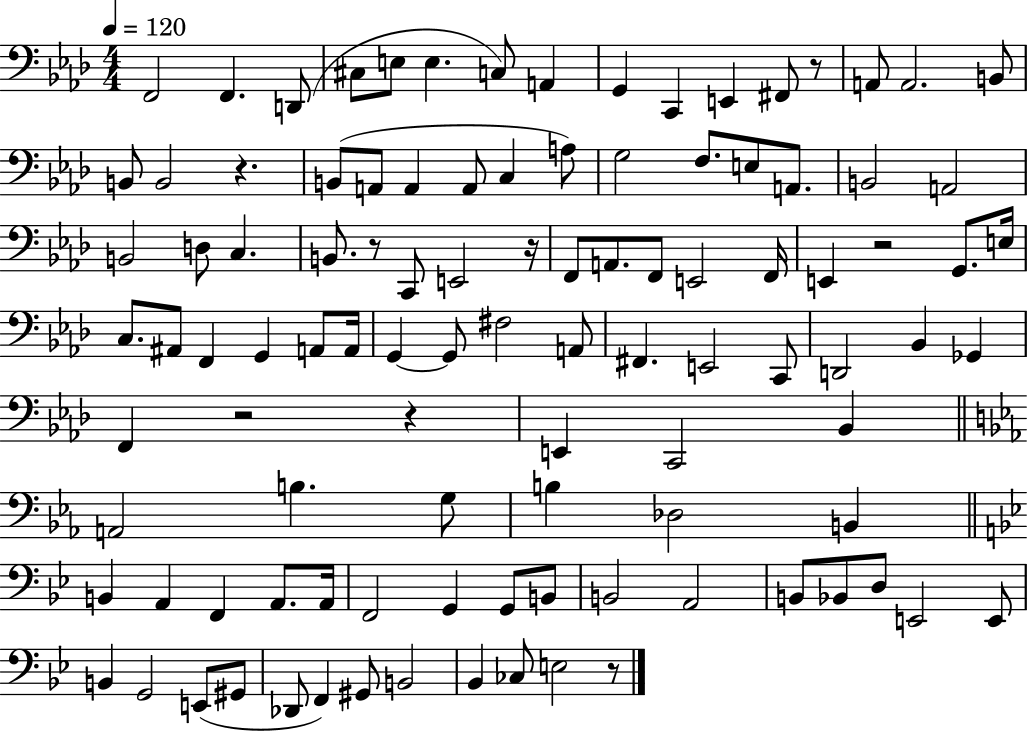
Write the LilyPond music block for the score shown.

{
  \clef bass
  \numericTimeSignature
  \time 4/4
  \key aes \major
  \tempo 4 = 120
  f,2 f,4. d,8( | cis8 e8 e4. c8) a,4 | g,4 c,4 e,4 fis,8 r8 | a,8 a,2. b,8 | \break b,8 b,2 r4. | b,8( a,8 a,4 a,8 c4 a8) | g2 f8. e8 a,8. | b,2 a,2 | \break b,2 d8 c4. | b,8. r8 c,8 e,2 r16 | f,8 a,8. f,8 e,2 f,16 | e,4 r2 g,8. e16 | \break c8. ais,8 f,4 g,4 a,8 a,16 | g,4~ g,8 fis2 a,8 | fis,4. e,2 c,8 | d,2 bes,4 ges,4 | \break f,4 r2 r4 | e,4 c,2 bes,4 | \bar "||" \break \key c \minor a,2 b4. g8 | b4 des2 b,4 | \bar "||" \break \key g \minor b,4 a,4 f,4 a,8. a,16 | f,2 g,4 g,8 b,8 | b,2 a,2 | b,8 bes,8 d8 e,2 e,8 | \break b,4 g,2 e,8( gis,8 | des,8 f,4) gis,8 b,2 | bes,4 ces8 e2 r8 | \bar "|."
}